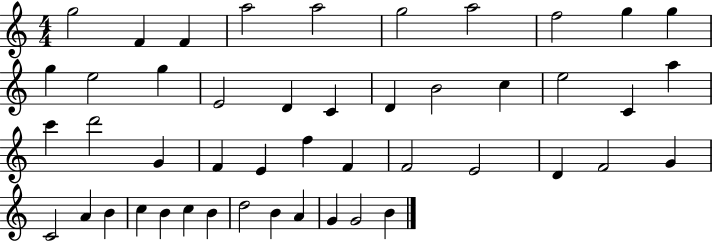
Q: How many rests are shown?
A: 0